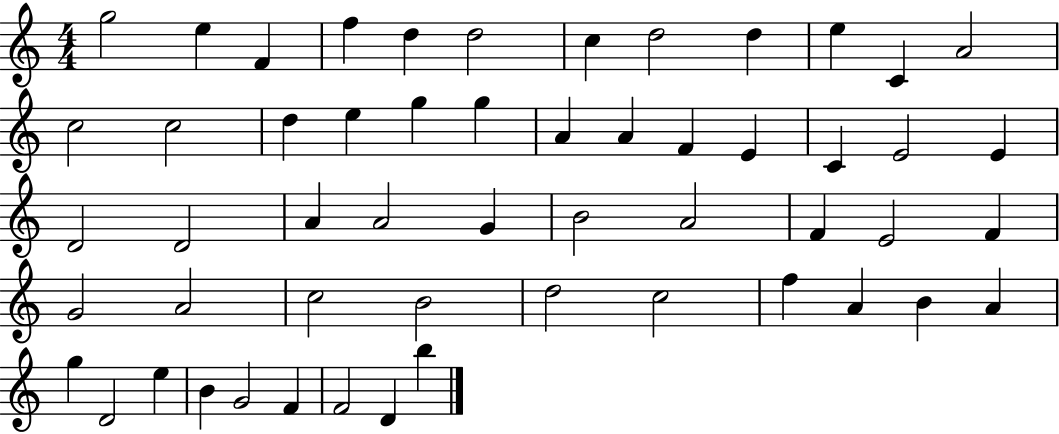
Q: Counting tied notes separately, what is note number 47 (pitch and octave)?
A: D4